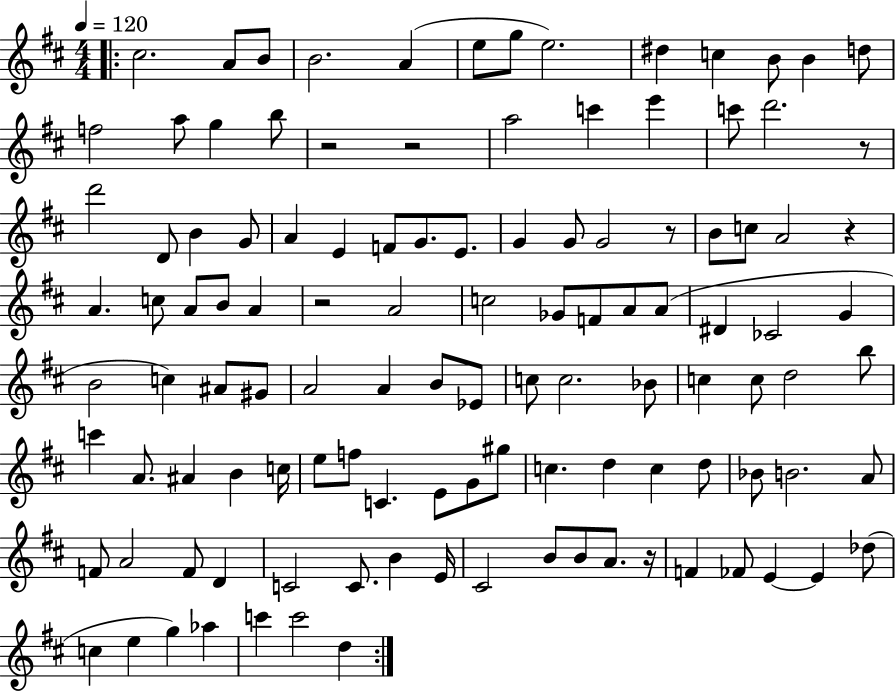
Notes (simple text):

C#5/h. A4/e B4/e B4/h. A4/q E5/e G5/e E5/h. D#5/q C5/q B4/e B4/q D5/e F5/h A5/e G5/q B5/e R/h R/h A5/h C6/q E6/q C6/e D6/h. R/e D6/h D4/e B4/q G4/e A4/q E4/q F4/e G4/e. E4/e. G4/q G4/e G4/h R/e B4/e C5/e A4/h R/q A4/q. C5/e A4/e B4/e A4/q R/h A4/h C5/h Gb4/e F4/e A4/e A4/e D#4/q Cb4/h G4/q B4/h C5/q A#4/e G#4/e A4/h A4/q B4/e Eb4/e C5/e C5/h. Bb4/e C5/q C5/e D5/h B5/e C6/q A4/e. A#4/q B4/q C5/s E5/e F5/e C4/q. E4/e G4/e G#5/e C5/q. D5/q C5/q D5/e Bb4/e B4/h. A4/e F4/e A4/h F4/e D4/q C4/h C4/e. B4/q E4/s C#4/h B4/e B4/e A4/e. R/s F4/q Fb4/e E4/q E4/q Db5/e C5/q E5/q G5/q Ab5/q C6/q C6/h D5/q